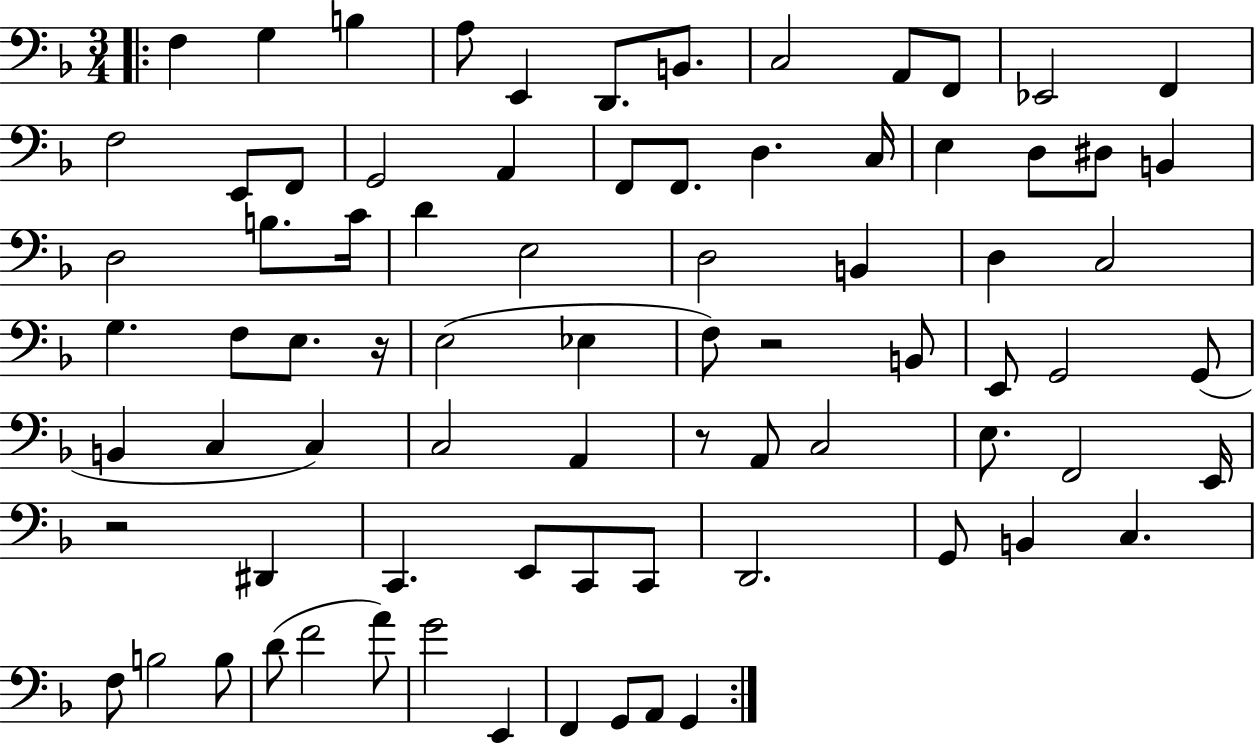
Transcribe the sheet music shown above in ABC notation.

X:1
T:
M:3/4
L:1/8
K:F clef=bass
|: F,2 G,2 =B,2 | A, E,,2 D,,3/2 =B,,3/2 | C,4 A,, F,, | _E,,4 F,,2 |
F,4 E,, F,, | G,,4 A,,2 | F,, F,,3/2 D,3 C,/2 | E,2 D, ^D, =B,,2 |
D,4 =B,3/2 C/2 | D2 E,4 | D,4 =B,,2 | D,2 C,4 |
G,3 F, E,3/2 z/2 | (E,4 _E,2 | F,) z4 =B,, | E,, G,,4 (G,, |
=B,,2 C,2 C,2) | C,4 A,,2 | z A,, C,4 | E,3/2 F,,4 E,,/2 |
z4 ^D,,2 | C,,3 E,, C,, C,, | D,,6 | G,, =B,,2 C,3 |
F, =B,4 =B, | (D F4 A) | G4 E,,2 | F,,2 G,, A,, G,,2 :|